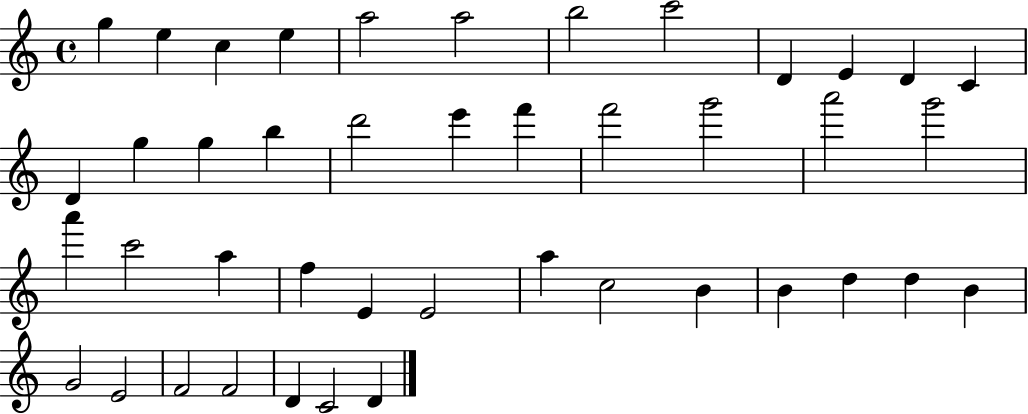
{
  \clef treble
  \time 4/4
  \defaultTimeSignature
  \key c \major
  g''4 e''4 c''4 e''4 | a''2 a''2 | b''2 c'''2 | d'4 e'4 d'4 c'4 | \break d'4 g''4 g''4 b''4 | d'''2 e'''4 f'''4 | f'''2 g'''2 | a'''2 g'''2 | \break a'''4 c'''2 a''4 | f''4 e'4 e'2 | a''4 c''2 b'4 | b'4 d''4 d''4 b'4 | \break g'2 e'2 | f'2 f'2 | d'4 c'2 d'4 | \bar "|."
}